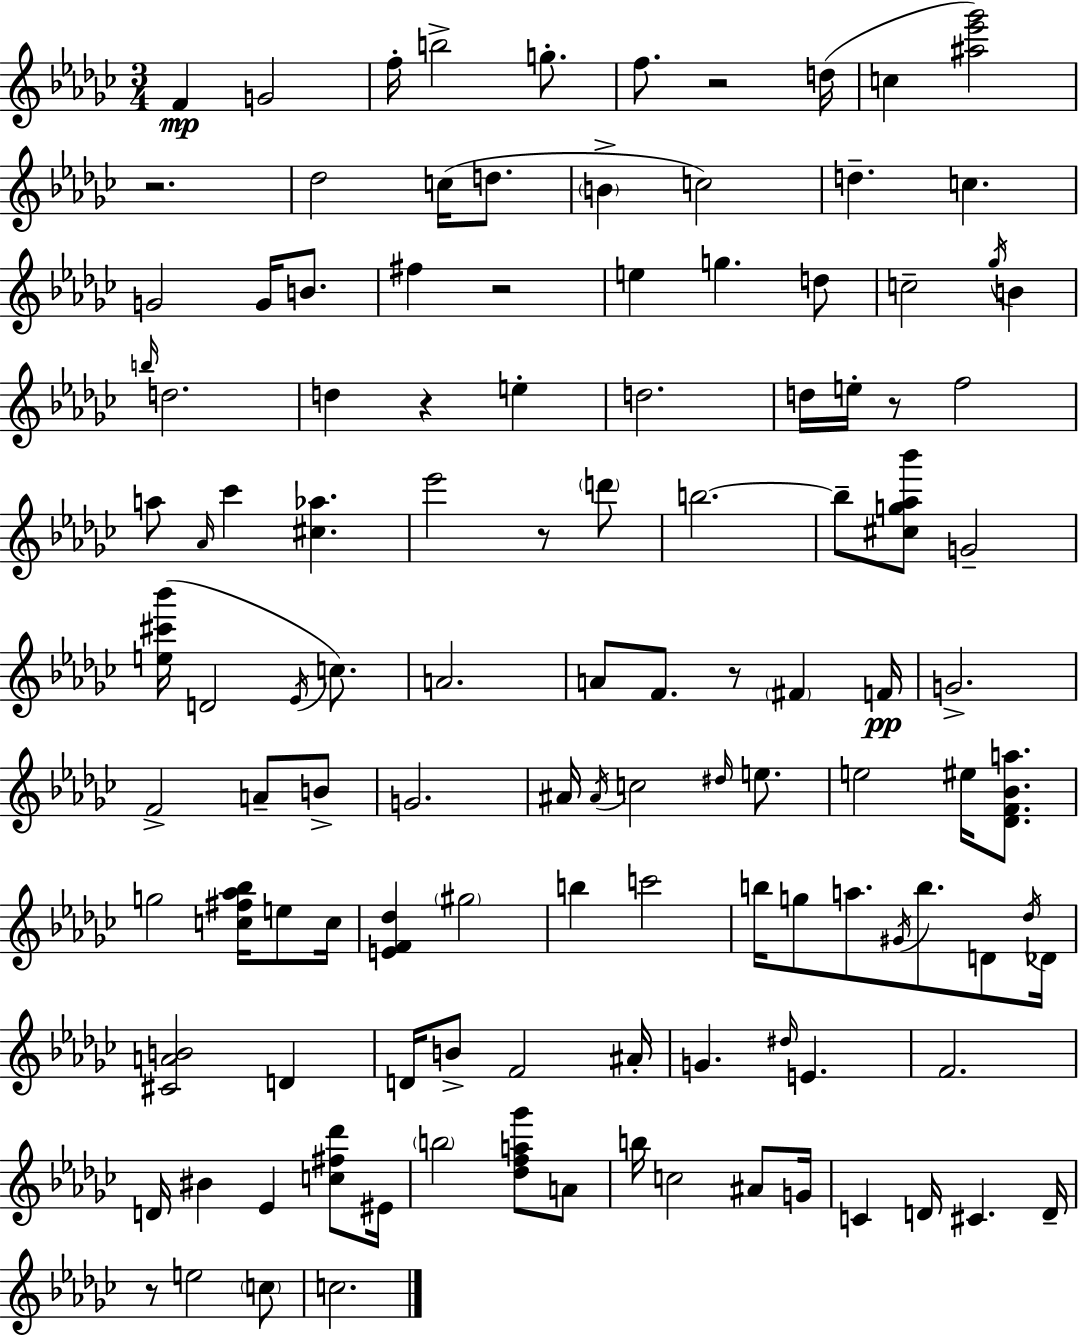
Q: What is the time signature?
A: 3/4